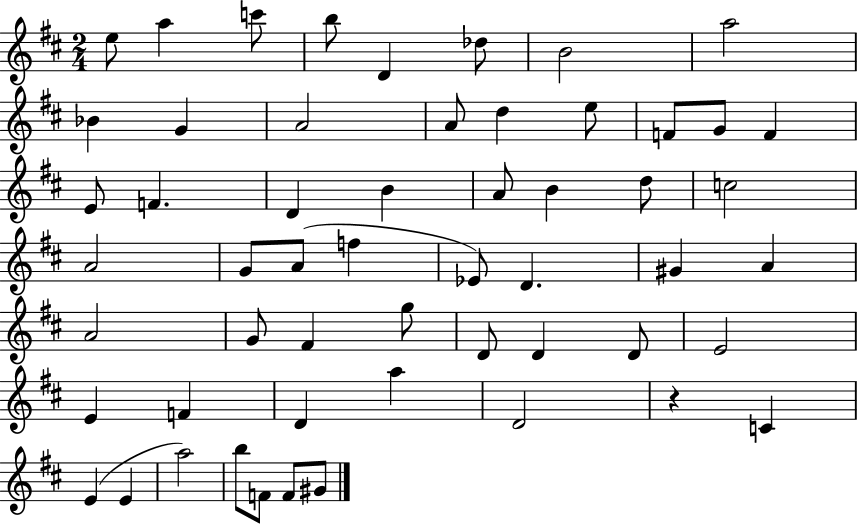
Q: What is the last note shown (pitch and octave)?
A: G#4